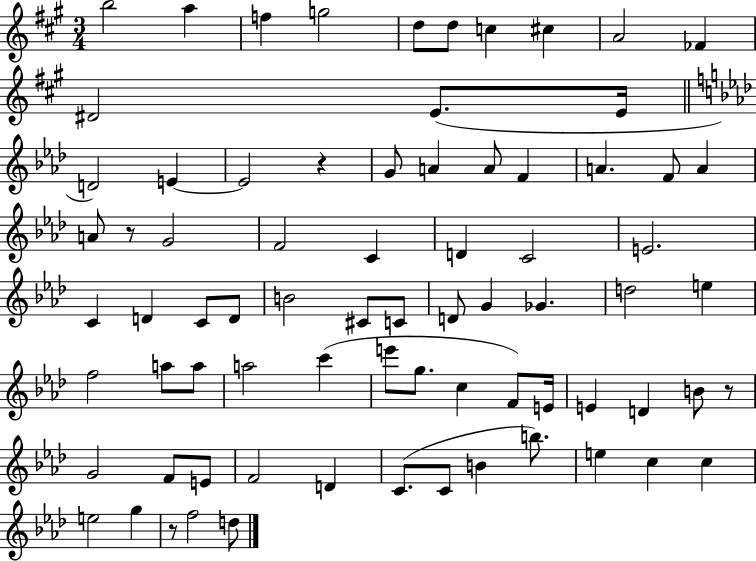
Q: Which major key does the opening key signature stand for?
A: A major